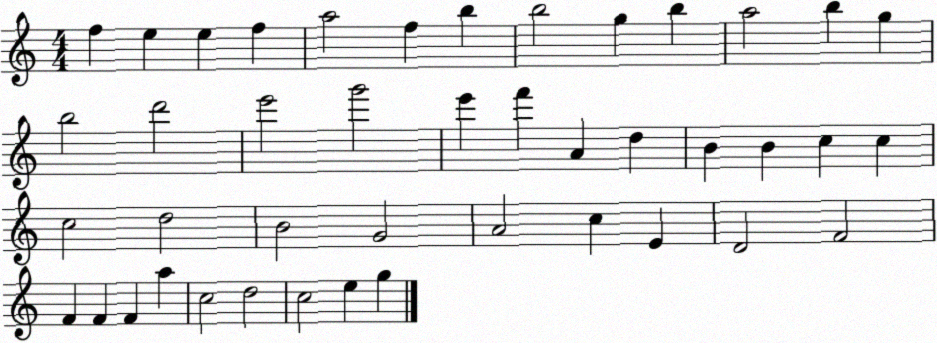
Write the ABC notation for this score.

X:1
T:
M:4/4
L:1/8
K:C
f2 e2 e2 f2 | a4 f2 b2 | b4 g2 b2 | a4 b2 g2 |
b4 d'4 | e'4 g'4 | e'2 f'2 A2 d2 | B2 B2 c2 c2 |
c4 d4 | B4 G4 | A4 c2 E2 | D4 F4 |
F2 F2 F2 a2 | c4 d4 | c4 e2 g2 |]